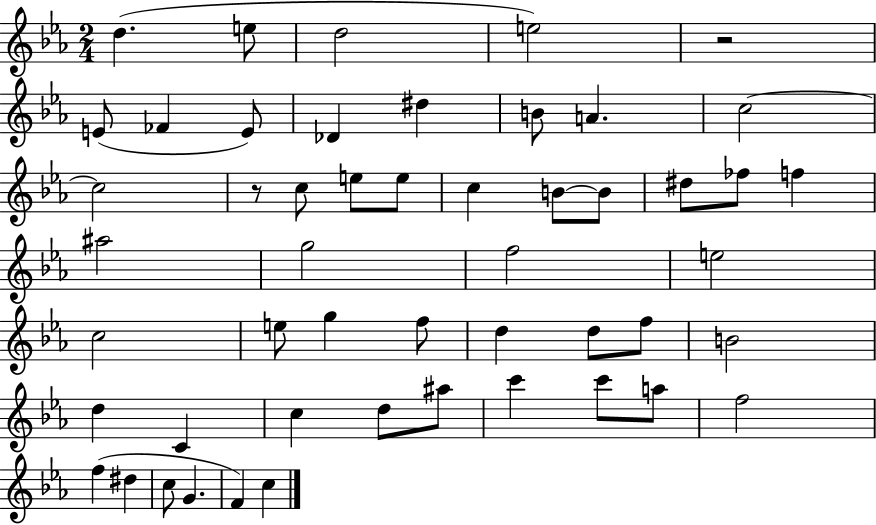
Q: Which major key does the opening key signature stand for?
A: Eb major